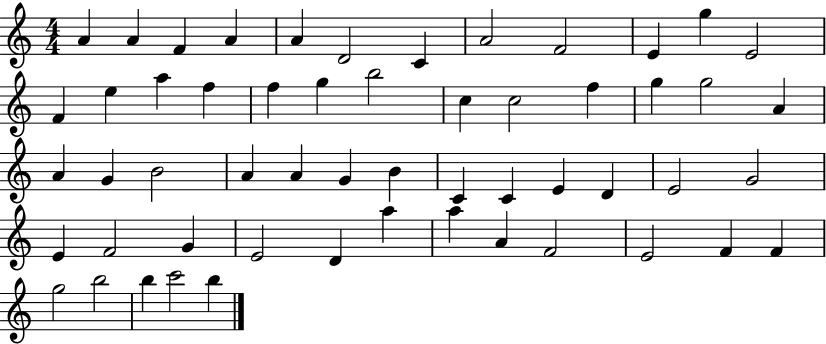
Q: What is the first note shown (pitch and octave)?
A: A4